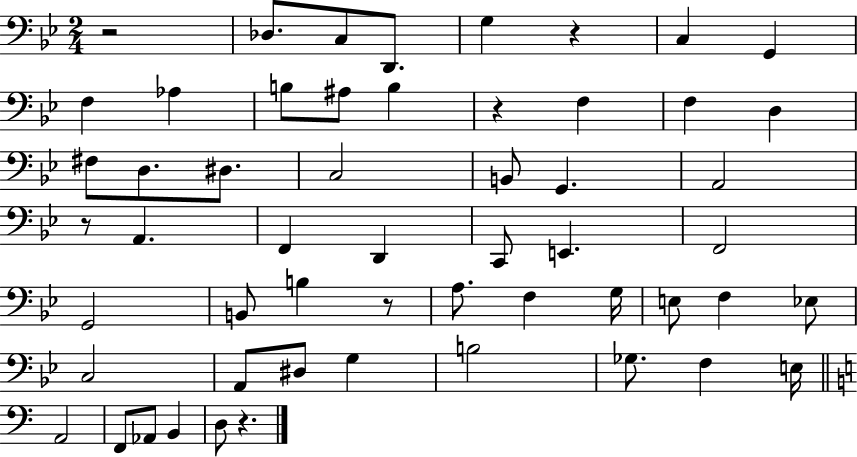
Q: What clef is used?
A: bass